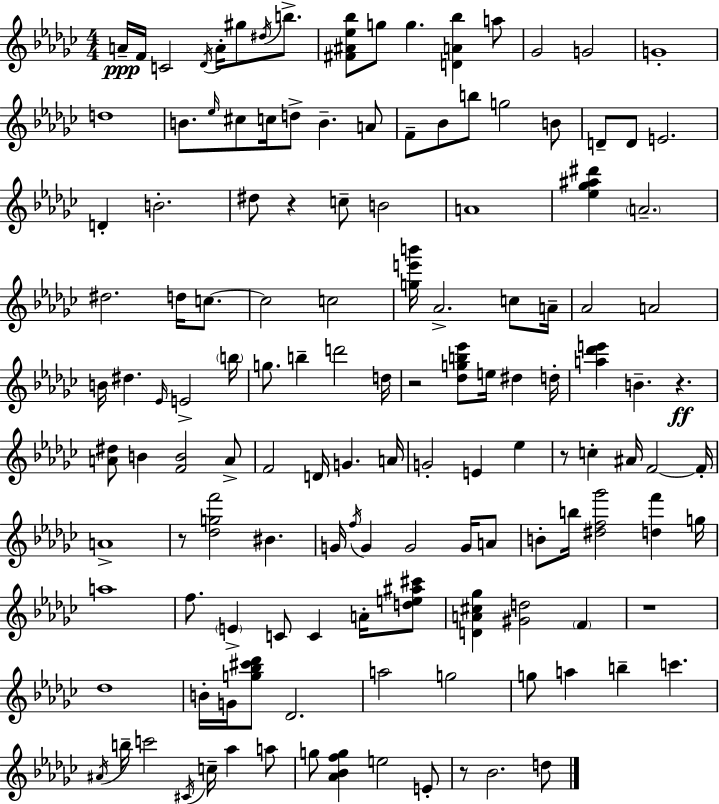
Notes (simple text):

A4/s F4/s C4/h {Db4/s} A4/s G#5/e {D#5/s} B5/e. [F#4,A#4,Eb5,Bb5]/e G5/e G5/q. [D4,A4,Bb5]/q A5/e Gb4/h G4/h G4/w D5/w B4/e. {Eb5/s} C#5/e C5/s D5/e B4/q. A4/e F4/e Bb4/e B5/e G5/h B4/e D4/e D4/e E4/h. D4/q B4/h. D#5/e R/q C5/e B4/h A4/w [Eb5,Gb5,A#5,D#6]/q A4/h. D#5/h. D5/s C5/e. C5/h C5/h [G5,E6,B6]/s Ab4/h. C5/e A4/s Ab4/h A4/h B4/s D#5/q. {Eb4/s} E4/h B5/s G5/e. B5/q D6/h D5/s R/h [Db5,G5,B5,Eb6]/e E5/s D#5/q D5/s [A5,Db6,E6]/q B4/q. R/q. [A4,D#5]/e B4/q [F4,B4]/h A4/e F4/h D4/s G4/q. A4/s G4/h E4/q Eb5/q R/e C5/q A#4/s F4/h F4/s A4/w R/e [Db5,G5,F6]/h B#4/q. G4/s {F5/s} G4/q G4/h G4/s A4/e B4/e B5/s [D#5,F5,Gb6]/h [D5,F6]/q G5/s A5/w F5/e. E4/q C4/e C4/q A4/s [D5,E5,A#5,C#6]/e [D4,A4,C#5,Gb5]/q [G#4,D5]/h F4/q R/w Db5/w B4/s G4/s [G5,Bb5,C#6,Db6]/e Db4/h. A5/h G5/h G5/e A5/q B5/q C6/q. {A#4/s} B5/s C6/h {C#4/s} C5/s Ab5/q A5/e G5/e [Ab4,Bb4,F5,G5]/q E5/h E4/e R/e Bb4/h. D5/e